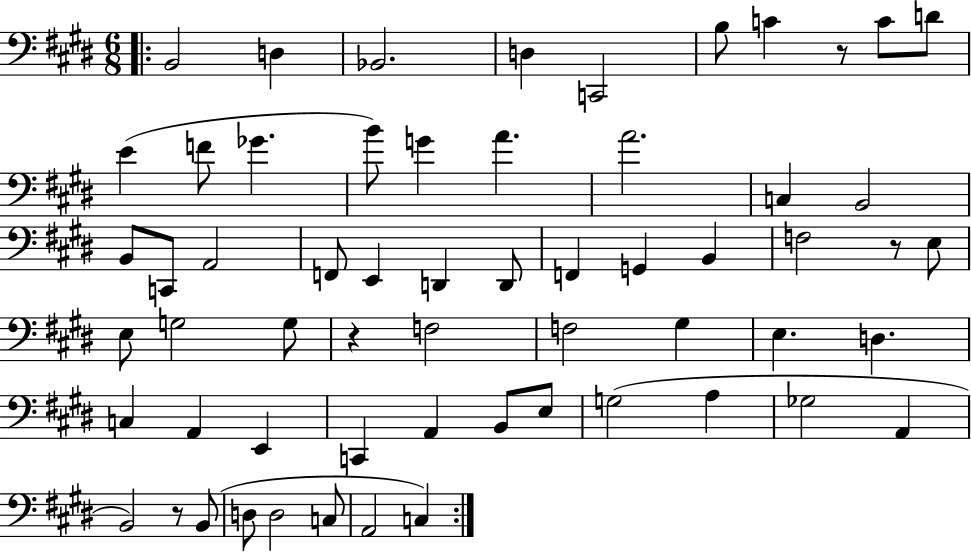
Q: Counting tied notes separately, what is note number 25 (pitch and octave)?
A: D2